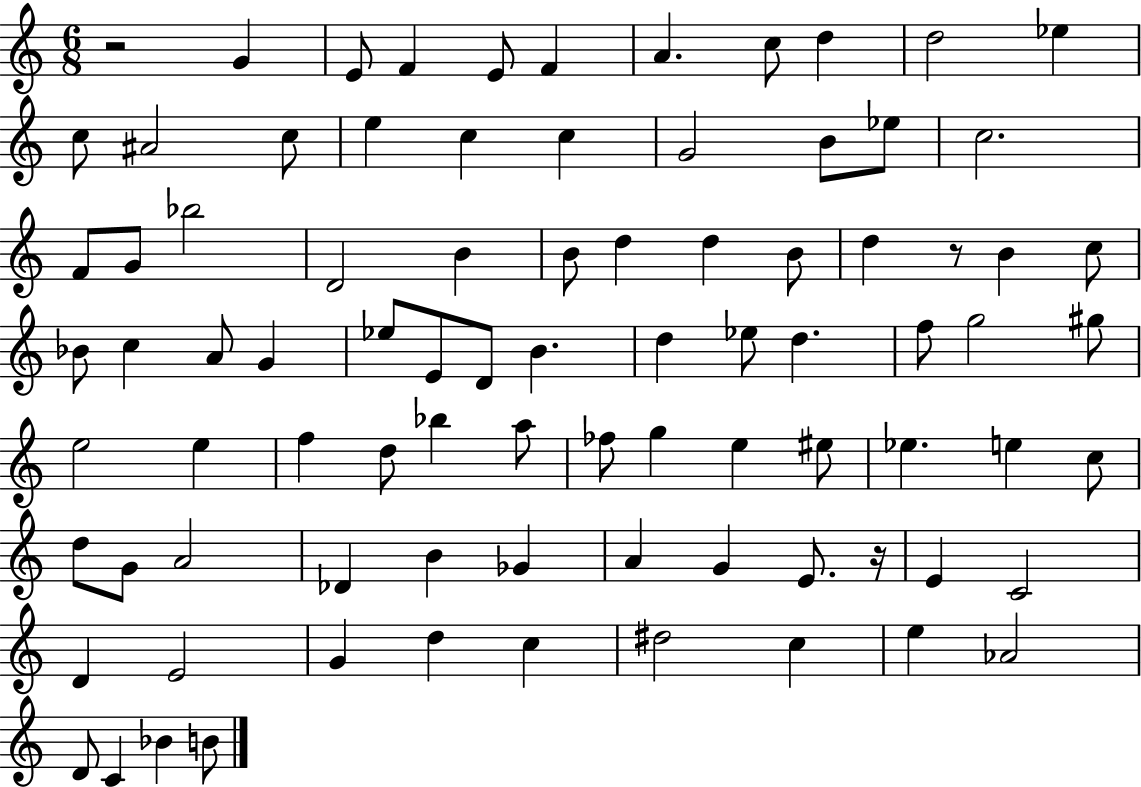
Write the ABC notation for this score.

X:1
T:
M:6/8
L:1/8
K:C
z4 G2 | E F2 E F2 | A3 c d2 | d4 _e2 |
c ^A4 c | e2 c2 c2 | G4 B _e | c6 |
F G _b4 | D4 B2 | B d2 d2 B | d2 z B2 c |
_B c2 A G2 | _e =E D B3 | d2 _e d3 | f g4 ^g |
e4 e2 | f2 d _b2 a | _f g2 e2 ^e | _e3 =e2 c |
d G A4 | _D2 B2 _G2 | A2 G2 E3/2 z/2 | E2 C4 |
D2 E4 | G2 d2 c2 | ^d4 c2 | e2 _A4 |
D C2 _B2 =B |]